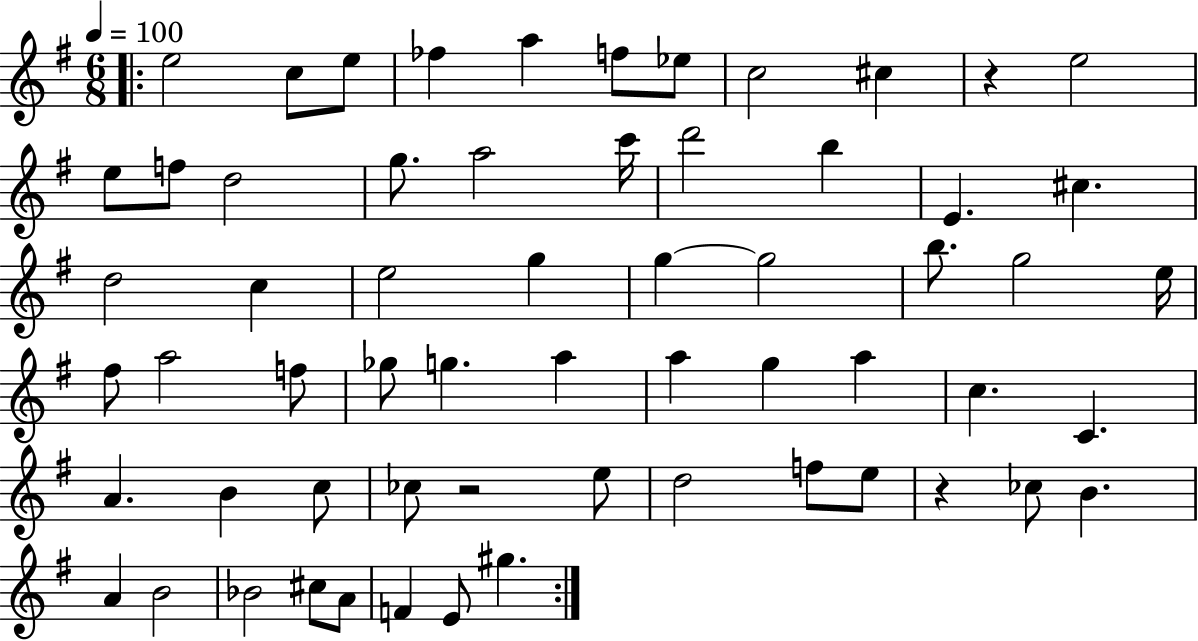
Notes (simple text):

E5/h C5/e E5/e Fb5/q A5/q F5/e Eb5/e C5/h C#5/q R/q E5/h E5/e F5/e D5/h G5/e. A5/h C6/s D6/h B5/q E4/q. C#5/q. D5/h C5/q E5/h G5/q G5/q G5/h B5/e. G5/h E5/s F#5/e A5/h F5/e Gb5/e G5/q. A5/q A5/q G5/q A5/q C5/q. C4/q. A4/q. B4/q C5/e Cb5/e R/h E5/e D5/h F5/e E5/e R/q Cb5/e B4/q. A4/q B4/h Bb4/h C#5/e A4/e F4/q E4/e G#5/q.